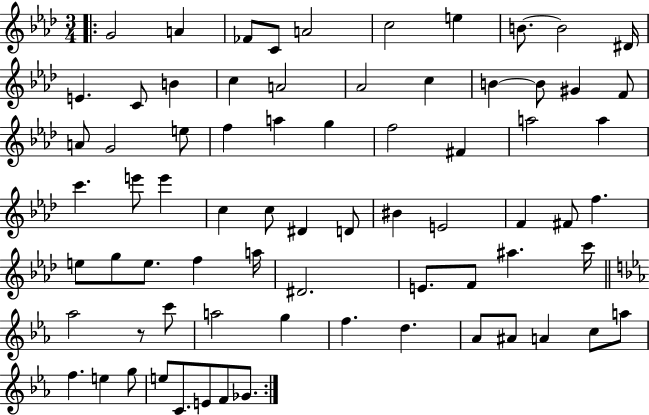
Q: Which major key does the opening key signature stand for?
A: Ab major